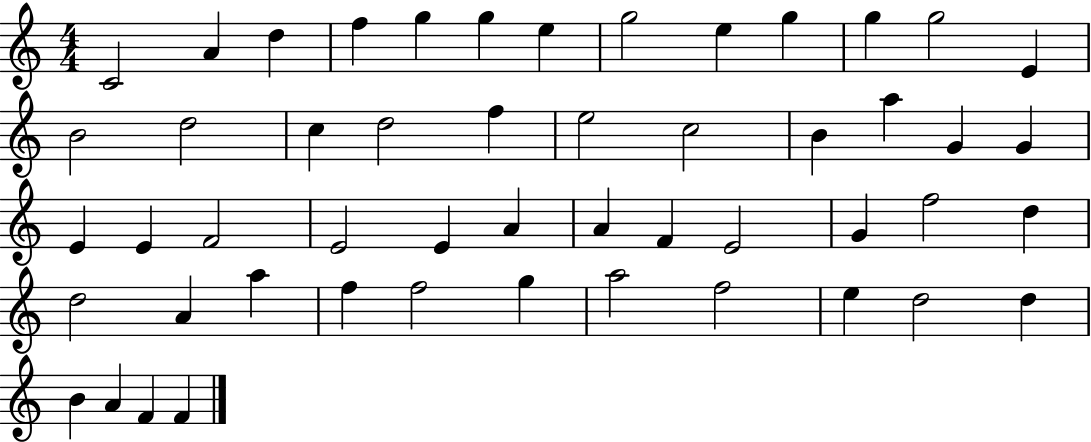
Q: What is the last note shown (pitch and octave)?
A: F4